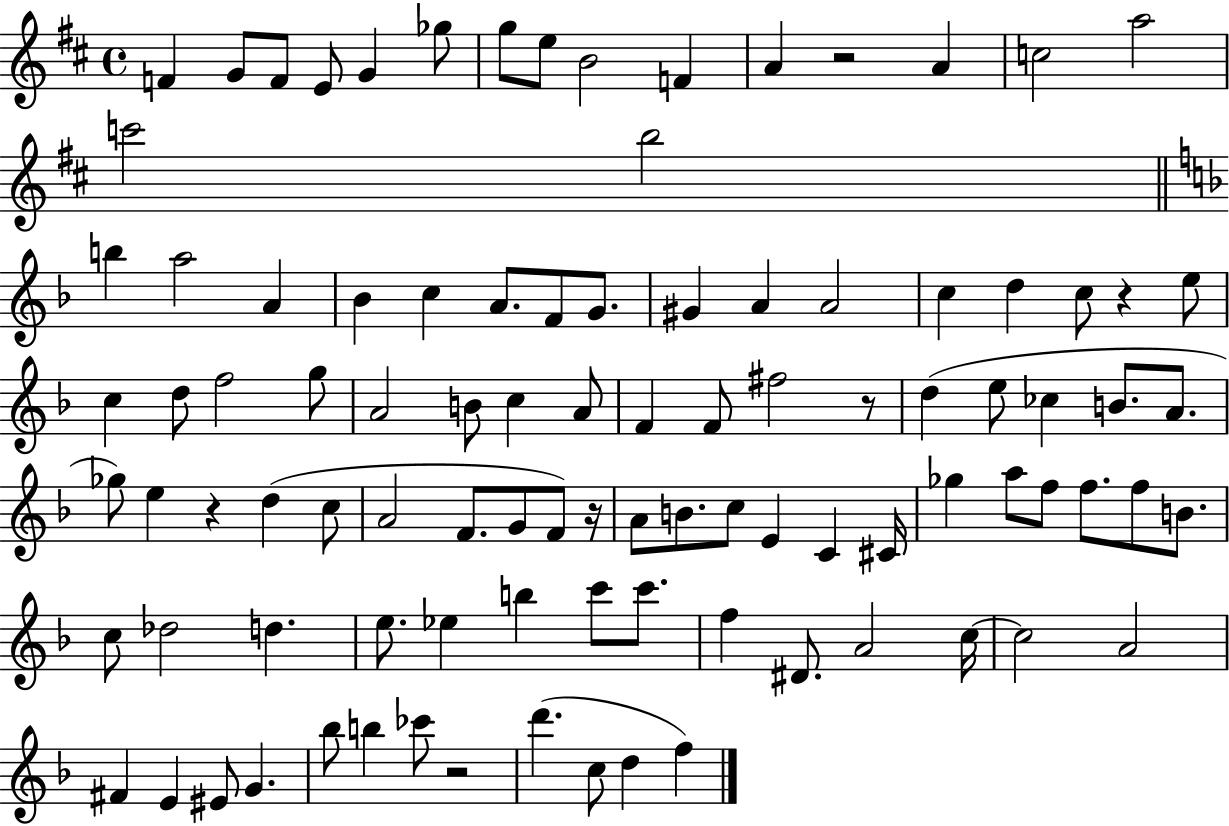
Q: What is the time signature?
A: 4/4